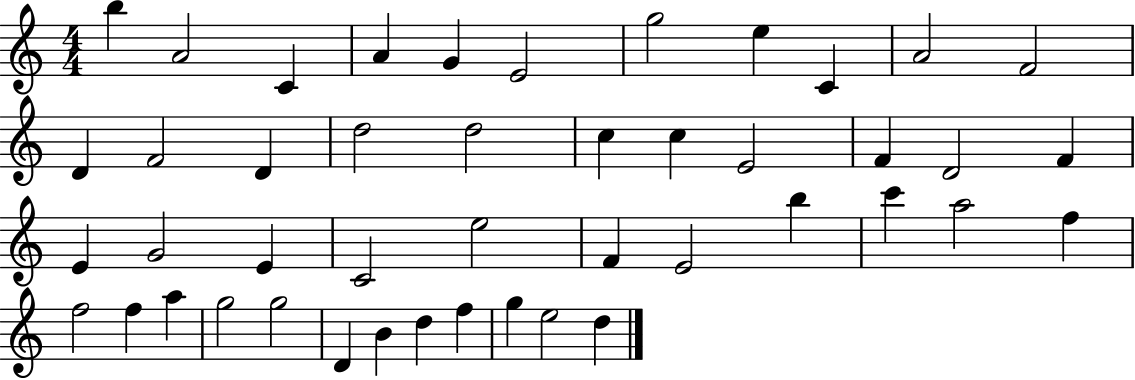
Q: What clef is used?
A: treble